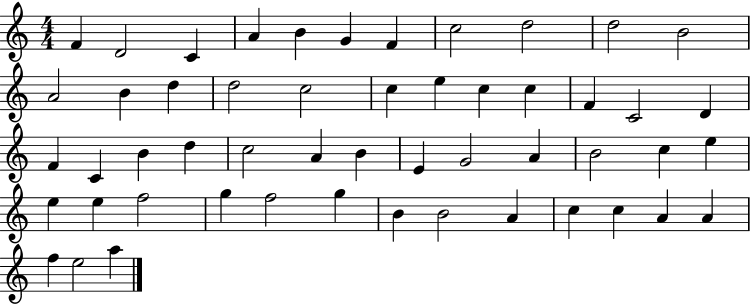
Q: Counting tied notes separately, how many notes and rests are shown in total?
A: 52